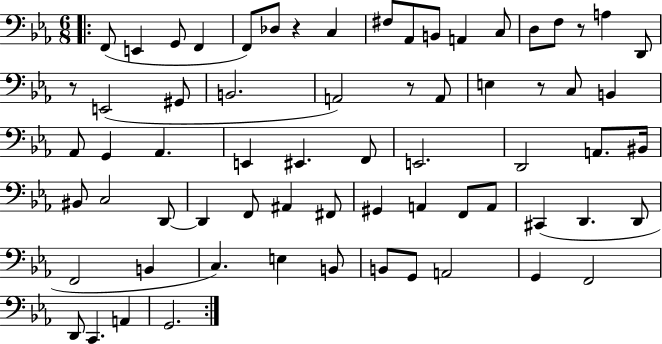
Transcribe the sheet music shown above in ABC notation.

X:1
T:
M:6/8
L:1/8
K:Eb clef=bass
|: (F,, =E,,2 G,, F,,2 | F,,) _D, z2 C,2 | ^F, A,, =B,, =A,,2 C, | D, F, z =A,2 D,, |
z (=E,,4 ^G,, | =B,,6 | =A,,4) z =A,, | =E,2 z C, =B,,2 |
A,, G,,2 A,,3 | =E,,2 ^E,,3 F,, | =E,,6 | D,,4 =A,,3/2 ^B,,/2 |
^B,, C,4 D,,- | D,,2 F,, ^A,,2 ^F,, | ^G,,2 =A,,2 F,, =A,, | (^C,,2 D,,3 D,, |
F,,4 =B,,2 | C,3) =E,2 =B,, | =B,, G,, =A,,4 | G,,2 F,,4 |
D,, C,,3 =A,,2 | G,,6 :|